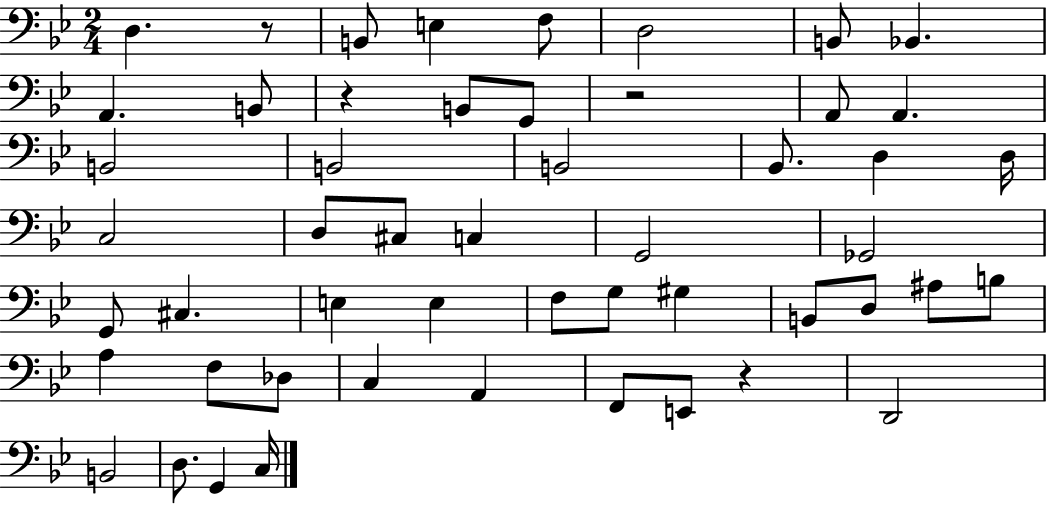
D3/q. R/e B2/e E3/q F3/e D3/h B2/e Bb2/q. A2/q. B2/e R/q B2/e G2/e R/h A2/e A2/q. B2/h B2/h B2/h Bb2/e. D3/q D3/s C3/h D3/e C#3/e C3/q G2/h Gb2/h G2/e C#3/q. E3/q E3/q F3/e G3/e G#3/q B2/e D3/e A#3/e B3/e A3/q F3/e Db3/e C3/q A2/q F2/e E2/e R/q D2/h B2/h D3/e. G2/q C3/s